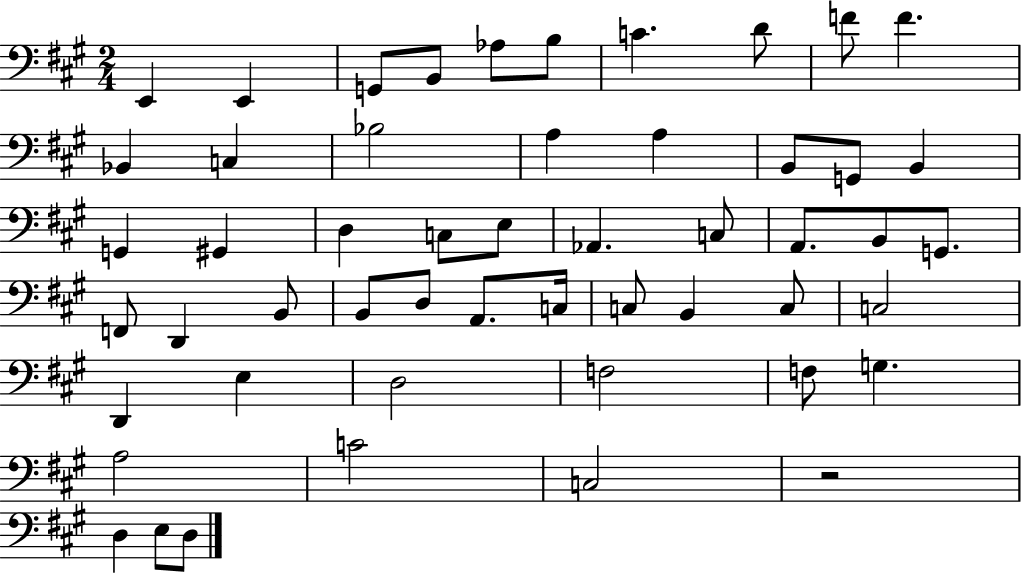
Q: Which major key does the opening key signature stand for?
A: A major